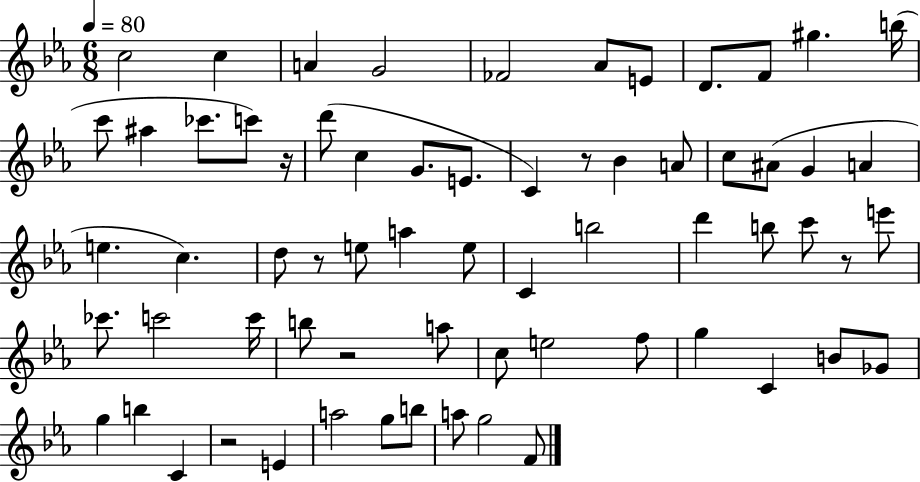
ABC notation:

X:1
T:
M:6/8
L:1/8
Q:1/4=80
K:Eb
c4 c2 | =A2 G4 | _F4 A =E | D3/2 F ^g3 (=b/2 |
c' ^a2 _c'3/2 =c') z/2 | (d' c2 G3/2 =E3/2 | C2) z B2 =A | c (^A G2 =A2 |
=e3 c3) | d z =e =a2 =e | C2 =b4 | d'2 =b c' z =e' |
_c'3/2 =c'4 =c'/2 | =b z4 =a | c =e4 f | g2 C2 =B _G |
g2 =b2 C2 | z4 =E2 | =a4 g =b | =a g4 F |]